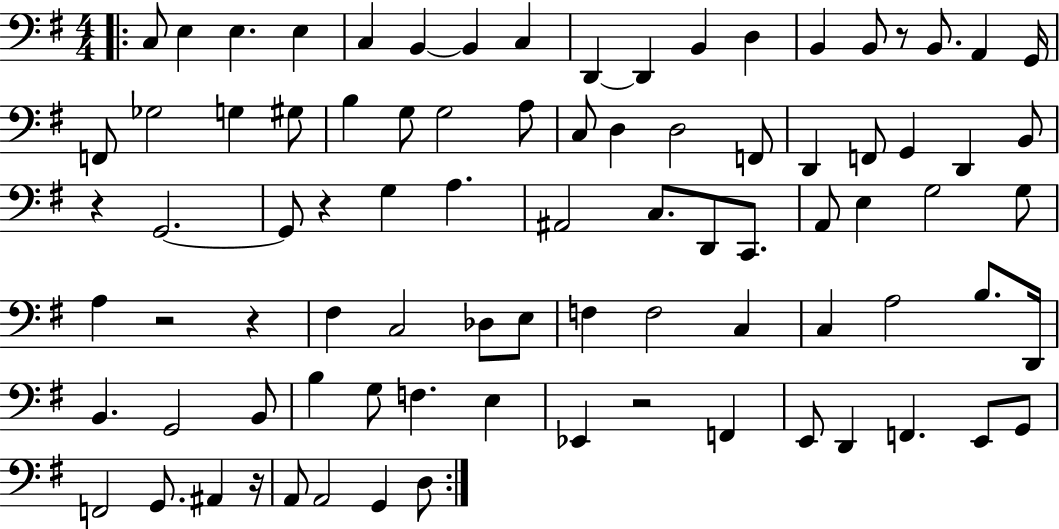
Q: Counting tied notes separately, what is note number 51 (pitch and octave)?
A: E3